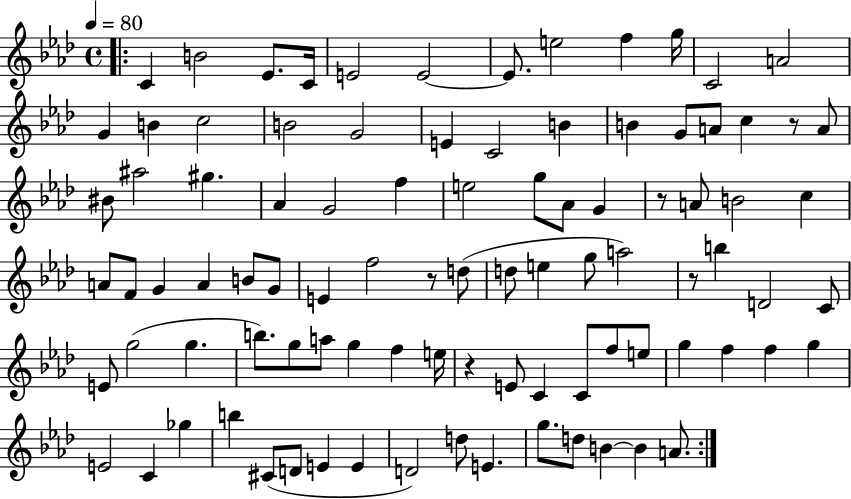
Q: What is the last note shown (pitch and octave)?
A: A4